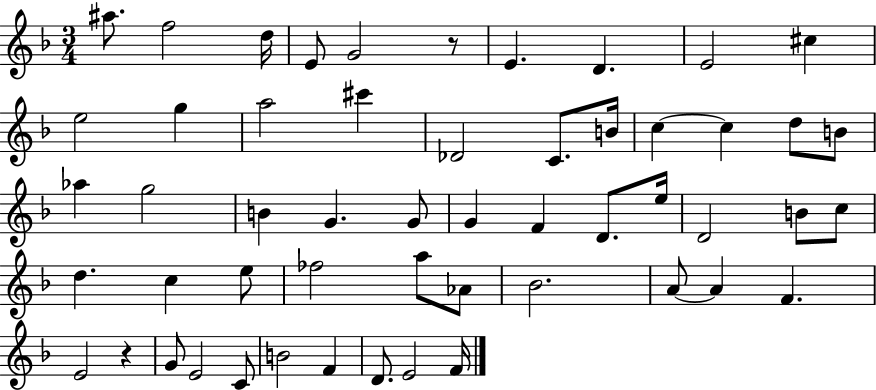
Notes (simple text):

A#5/e. F5/h D5/s E4/e G4/h R/e E4/q. D4/q. E4/h C#5/q E5/h G5/q A5/h C#6/q Db4/h C4/e. B4/s C5/q C5/q D5/e B4/e Ab5/q G5/h B4/q G4/q. G4/e G4/q F4/q D4/e. E5/s D4/h B4/e C5/e D5/q. C5/q E5/e Fb5/h A5/e Ab4/e Bb4/h. A4/e A4/q F4/q. E4/h R/q G4/e E4/h C4/e B4/h F4/q D4/e. E4/h F4/s